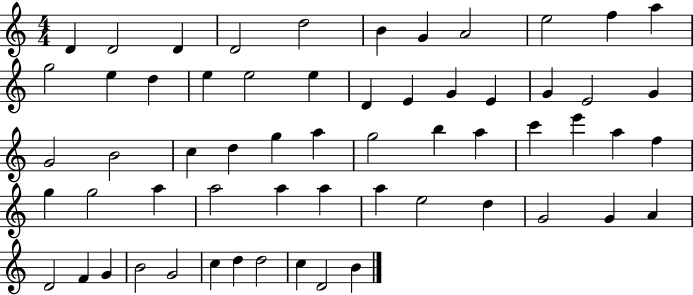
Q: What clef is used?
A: treble